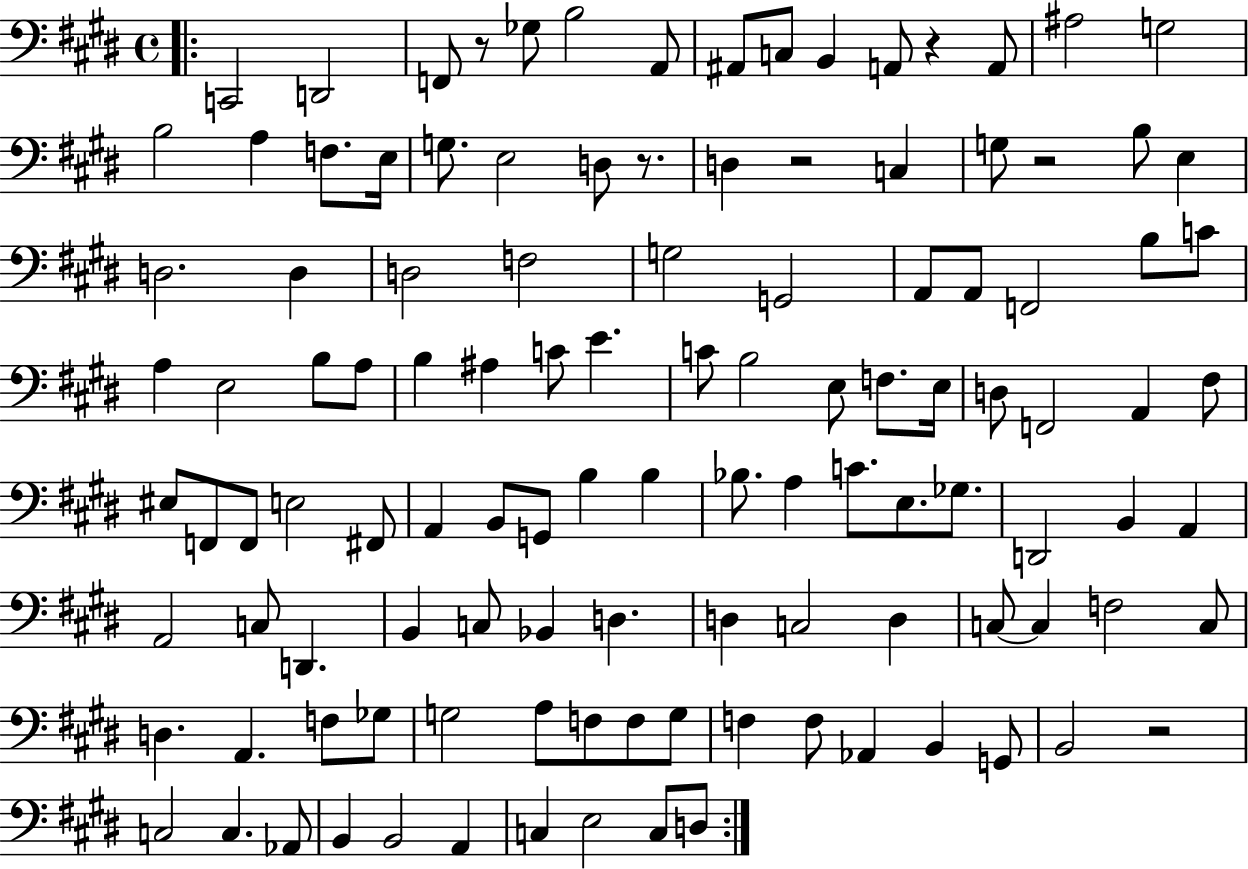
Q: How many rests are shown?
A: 6